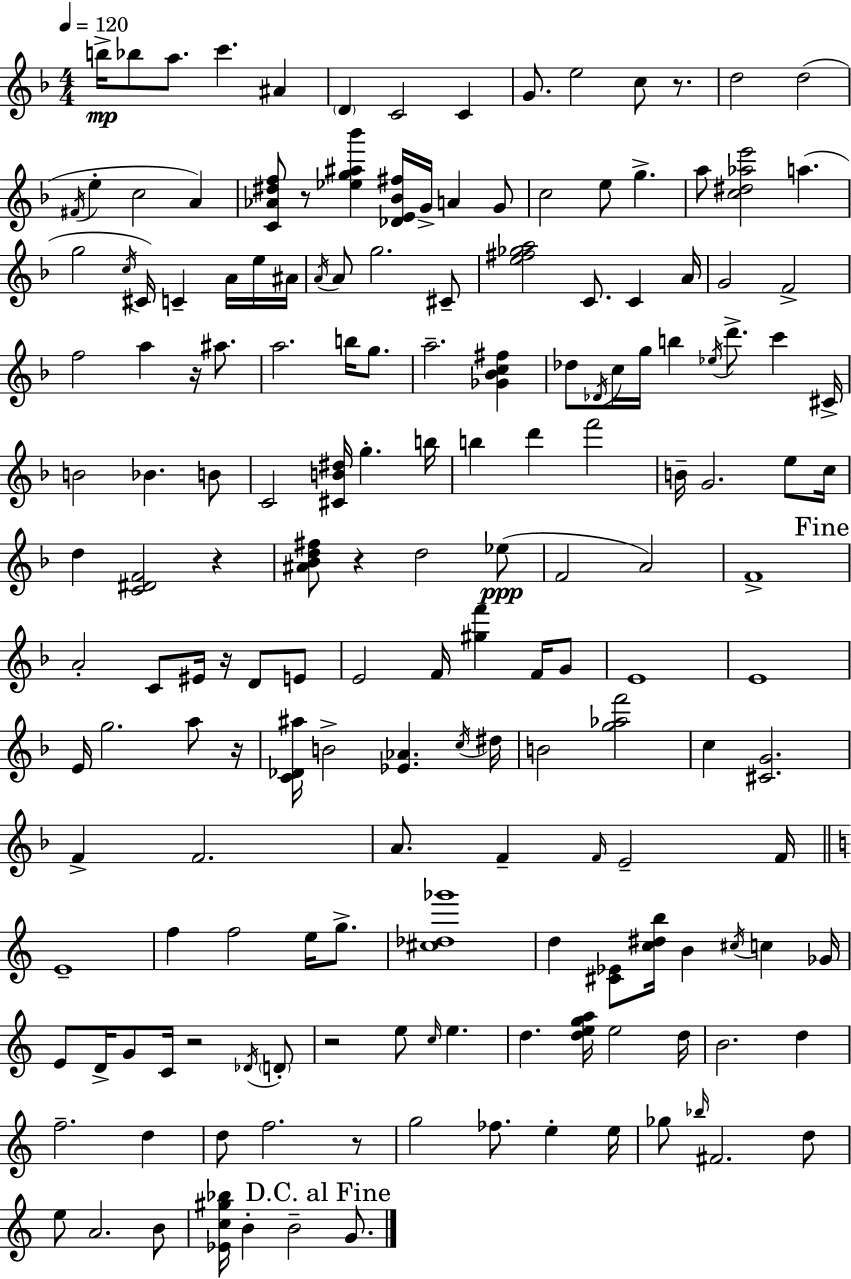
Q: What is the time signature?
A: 4/4